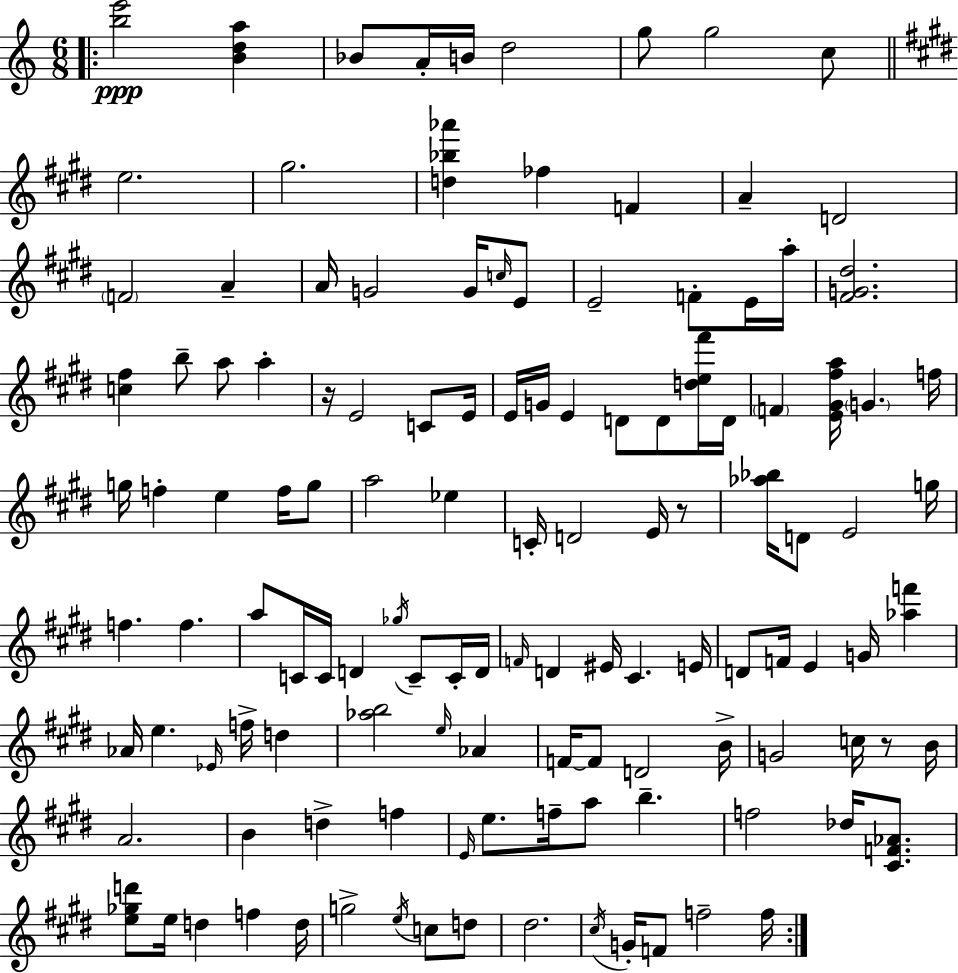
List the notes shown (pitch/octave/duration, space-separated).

[B5,E6]/h [B4,D5,A5]/q Bb4/e A4/s B4/s D5/h G5/e G5/h C5/e E5/h. G#5/h. [D5,Bb5,Ab6]/q Fb5/q F4/q A4/q D4/h F4/h A4/q A4/s G4/h G4/s {C5/s} E4/e E4/h F4/e E4/s A5/s [F#4,G4,D#5]/h. [C5,F#5]/q B5/e A5/e A5/q R/s E4/h C4/e E4/s E4/s G4/s E4/q D4/e D4/e [D5,E5,F#6]/s D4/s F4/q [E4,G#4,F#5,A5]/s G4/q. F5/s G5/s F5/q E5/q F5/s G5/e A5/h Eb5/q C4/s D4/h E4/s R/e [Ab5,Bb5]/s D4/e E4/h G5/s F5/q. F5/q. A5/e C4/s C4/s D4/q {Gb5/s} C4/e C4/s D4/s {F4/s} D4/q E#4/s C#4/q. E4/s D4/e F4/s E4/q G4/s [Ab5,F6]/q Ab4/s E5/q. {Eb4/s} F5/s D5/q [Ab5,B5]/h {E5/s} Ab4/q F4/s F4/e D4/h B4/s G4/h C5/s R/e B4/s A4/h. B4/q D5/q F5/q {E4/s} E5/e. F5/s A5/e B5/q. F5/h Db5/s [C#4,F4,Ab4]/e. [E5,Gb5,D6]/e E5/s D5/q F5/q D5/s G5/h {E5/s} C5/e D5/e D#5/h. {C#5/s} G4/s F4/e F5/h F5/s